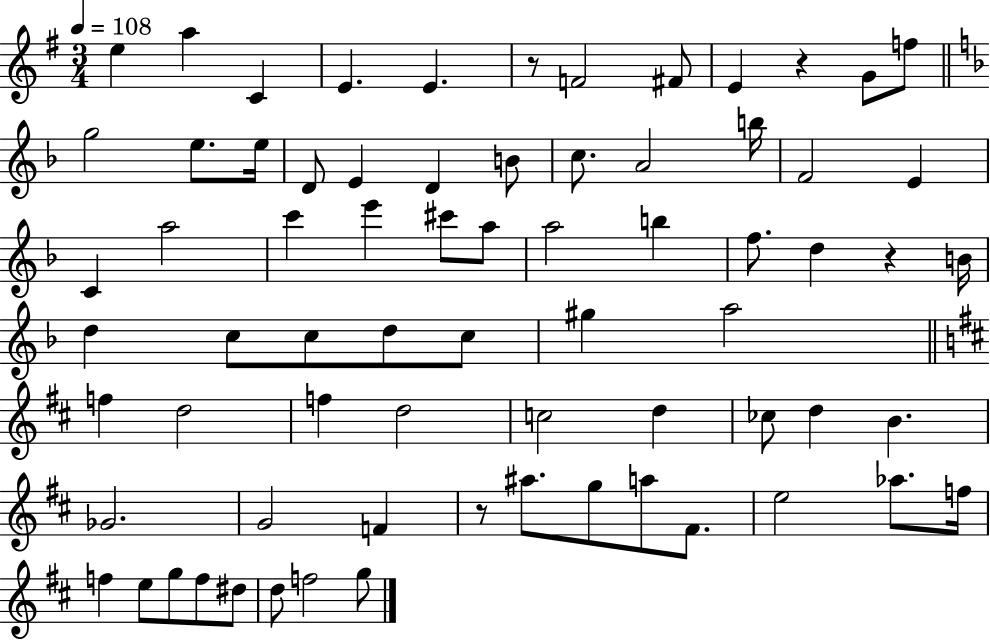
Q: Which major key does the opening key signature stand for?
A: G major